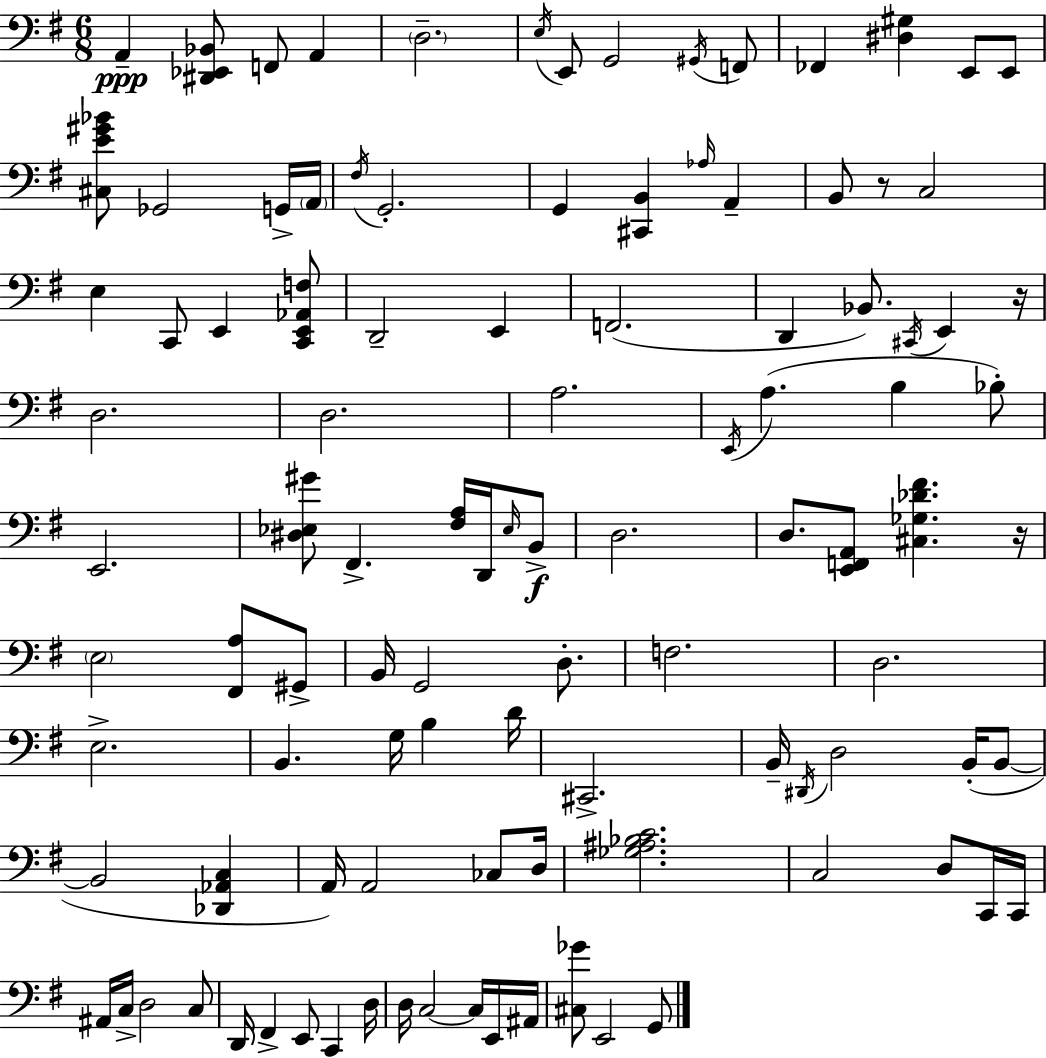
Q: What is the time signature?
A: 6/8